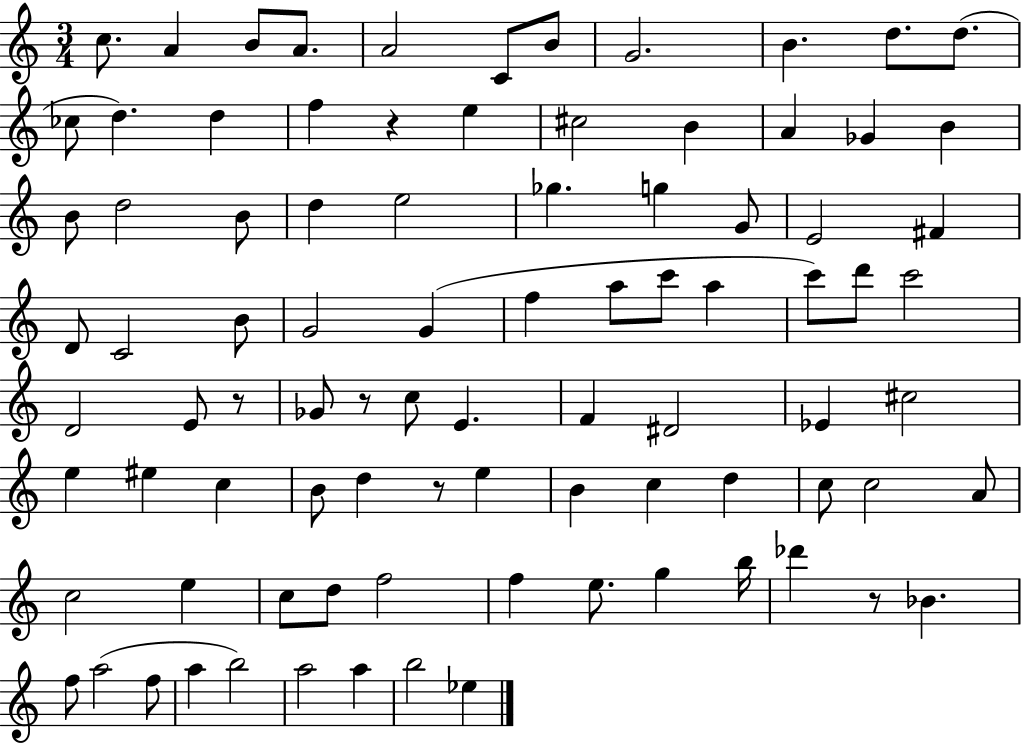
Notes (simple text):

C5/e. A4/q B4/e A4/e. A4/h C4/e B4/e G4/h. B4/q. D5/e. D5/e. Cb5/e D5/q. D5/q F5/q R/q E5/q C#5/h B4/q A4/q Gb4/q B4/q B4/e D5/h B4/e D5/q E5/h Gb5/q. G5/q G4/e E4/h F#4/q D4/e C4/h B4/e G4/h G4/q F5/q A5/e C6/e A5/q C6/e D6/e C6/h D4/h E4/e R/e Gb4/e R/e C5/e E4/q. F4/q D#4/h Eb4/q C#5/h E5/q E#5/q C5/q B4/e D5/q R/e E5/q B4/q C5/q D5/q C5/e C5/h A4/e C5/h E5/q C5/e D5/e F5/h F5/q E5/e. G5/q B5/s Db6/q R/e Bb4/q. F5/e A5/h F5/e A5/q B5/h A5/h A5/q B5/h Eb5/q